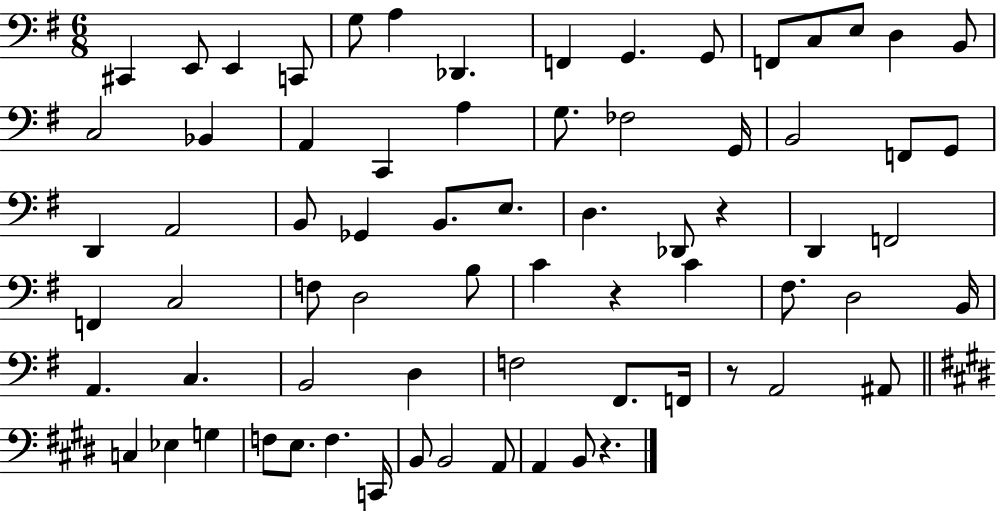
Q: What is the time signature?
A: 6/8